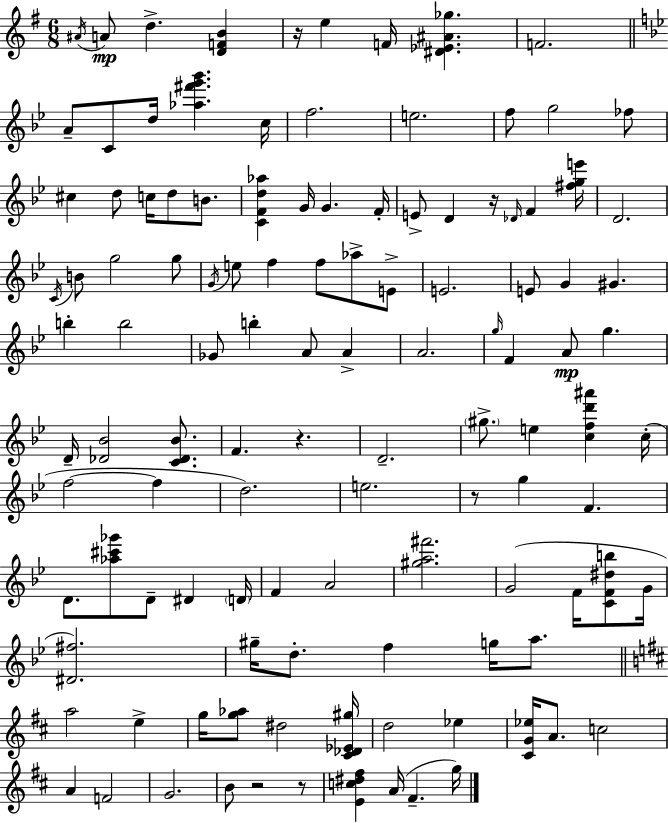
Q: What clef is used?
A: treble